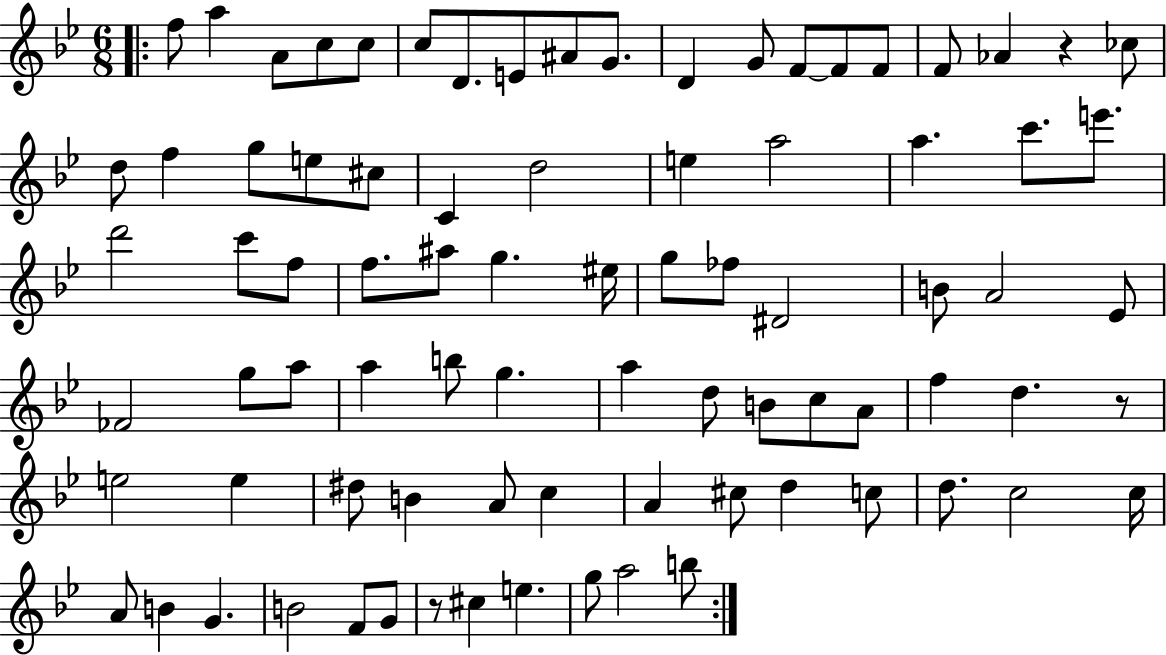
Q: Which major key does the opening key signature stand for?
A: Bb major